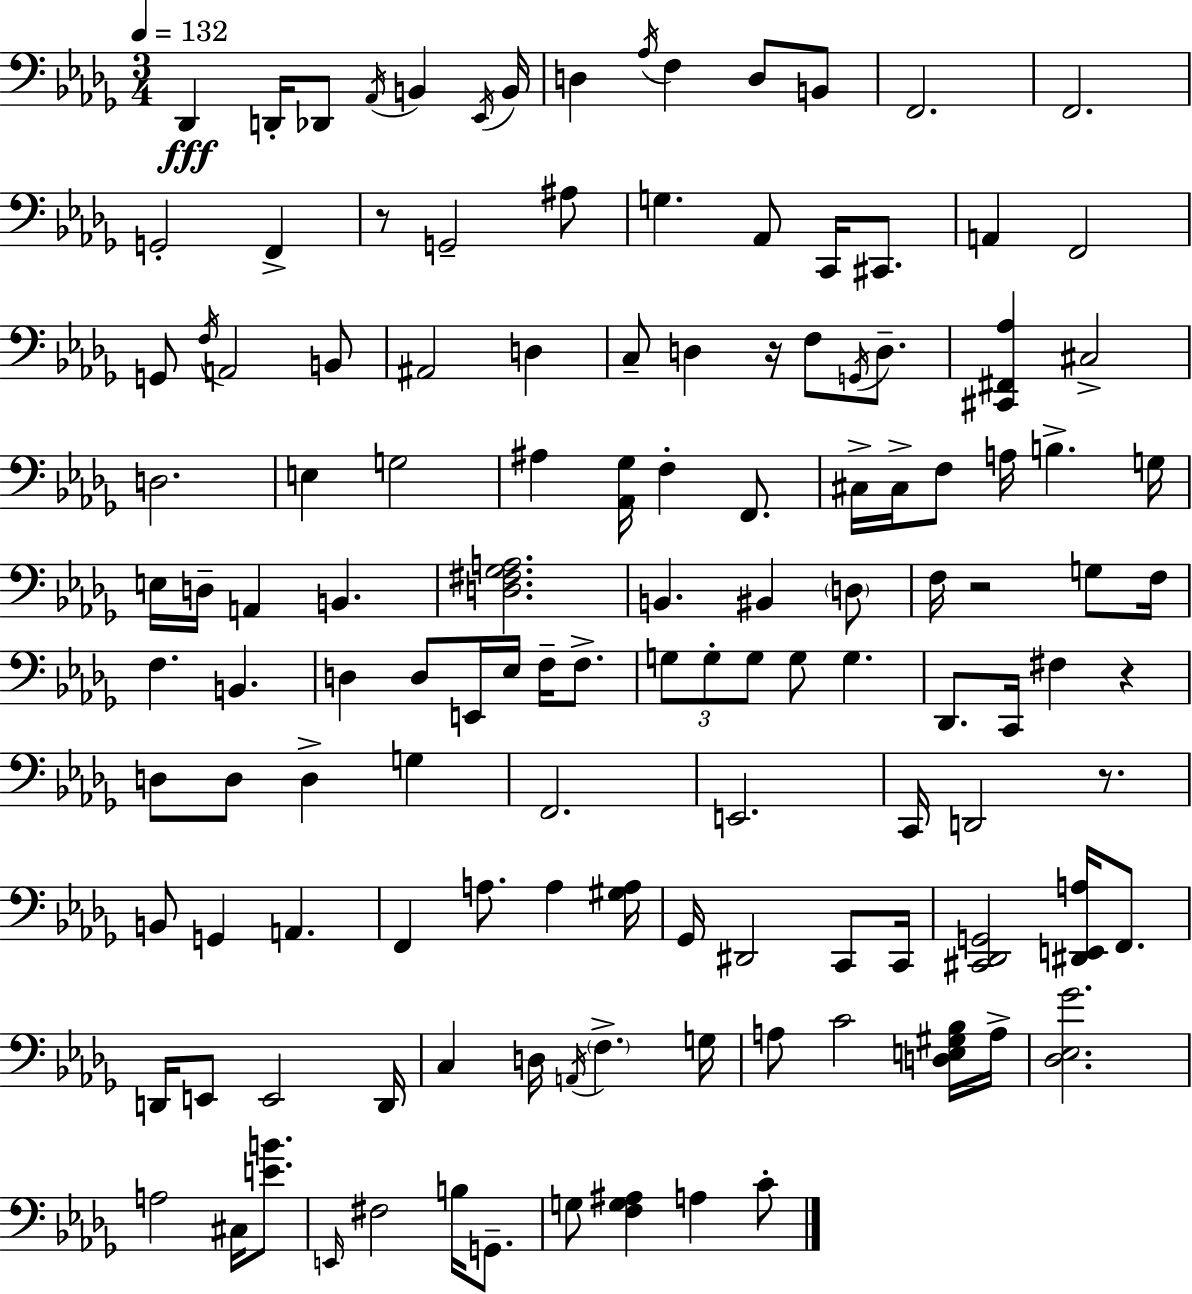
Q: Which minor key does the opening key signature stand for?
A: Bb minor